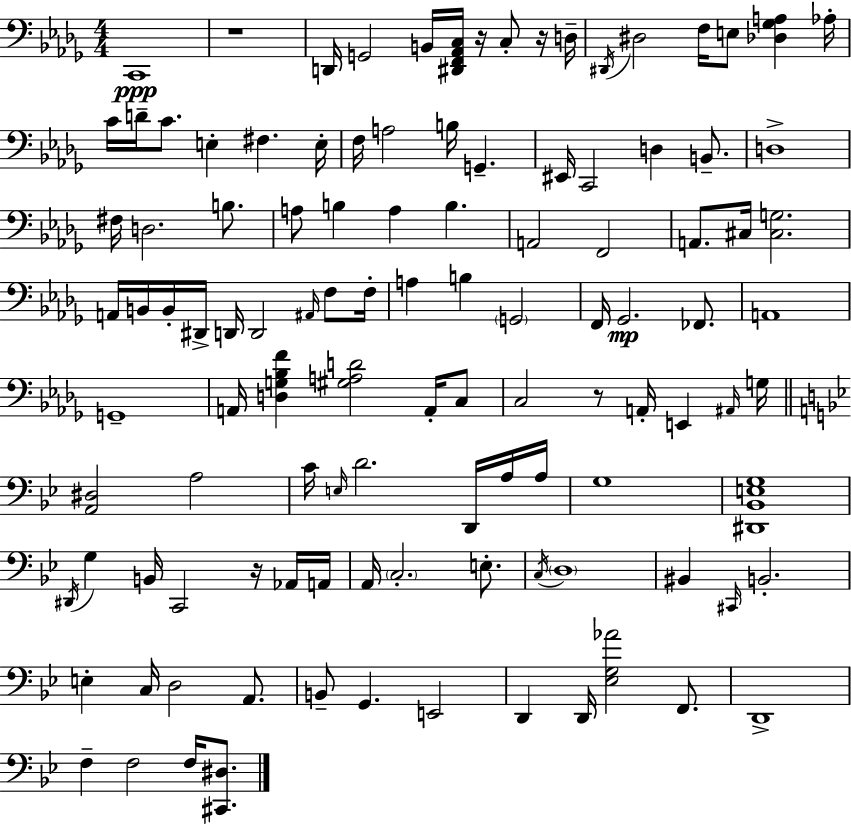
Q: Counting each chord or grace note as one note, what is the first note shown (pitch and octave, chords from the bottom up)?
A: C2